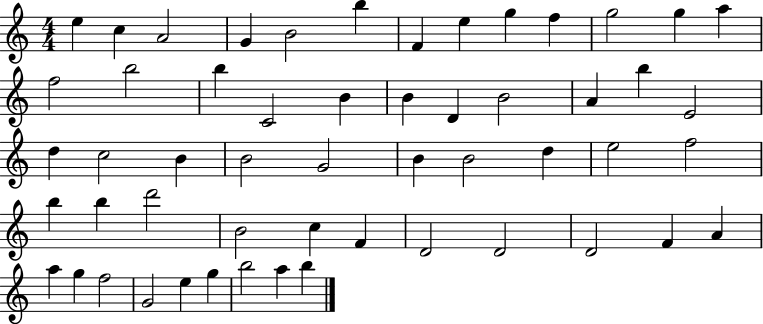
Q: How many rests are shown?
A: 0